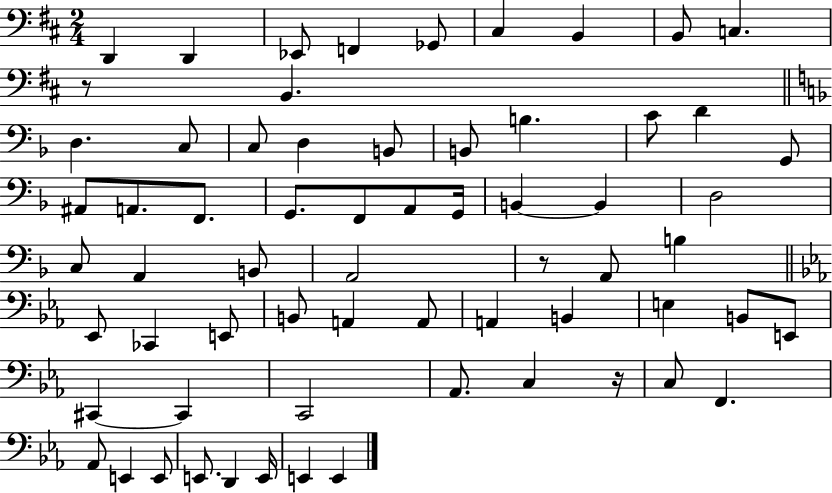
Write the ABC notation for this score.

X:1
T:
M:2/4
L:1/8
K:D clef=bass
D,,2 D,,2 | _E,, =F,,2 _G,, | C,2 B,,2 | B,, =C,3 |
z B,,3 ||
K:F clef=bass
D,3 C, | C, D,2 =B,, | =B,, =B,3 | C D2 G,, |
^A,, =A,,3/2 F,,3/2 | G,,3/2 F,, A,, G,,/2 | =B,,2- =B,,2 | D,4 |
C, A,,2 =B,, | A,,4 | z A,, =B,2 ||
K:Cm clef=bass
E,, _C,,2 =E,, | =B,, =A,,2 =A,, | =A,,2 =B,,2 | =E,2 =B,, =E,, |
^C,,2- ^C,,2 | C,,4 | A,,3/2 C,2 z/2 | C, F,,3 |
A,, =E,,2 =E,, | =E,,3/2 D,,2 =E,,/2 | =E,,2 =E,,2 |]